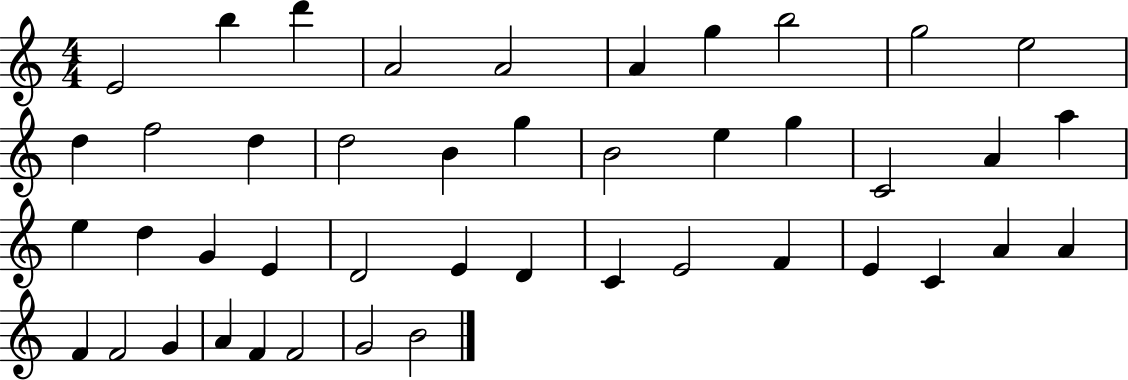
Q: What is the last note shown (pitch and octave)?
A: B4